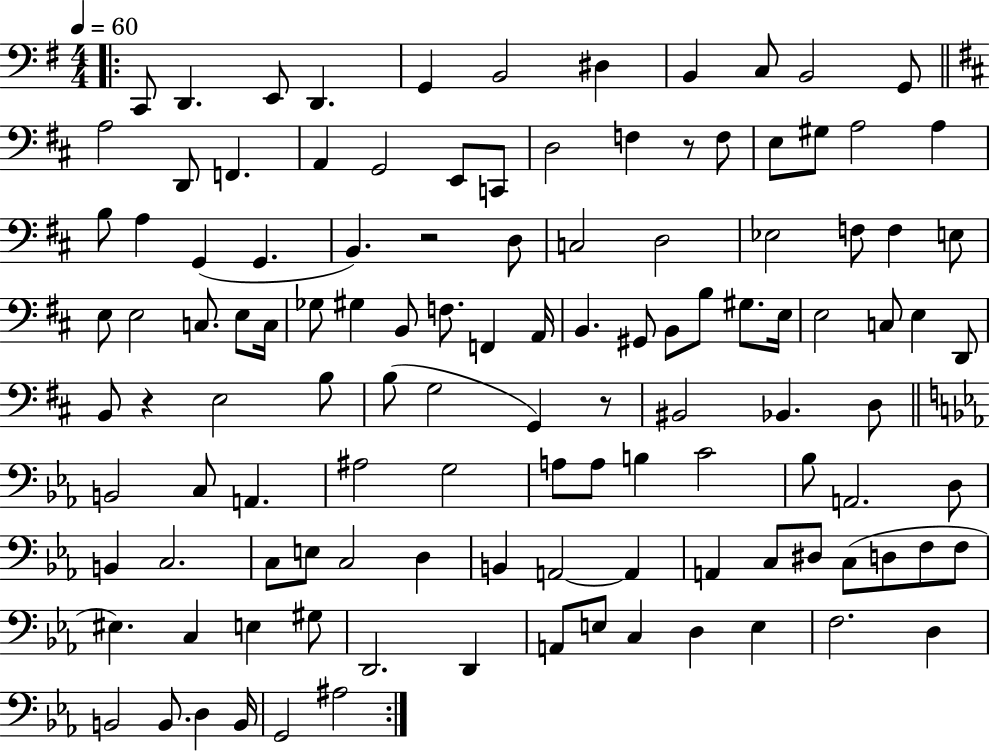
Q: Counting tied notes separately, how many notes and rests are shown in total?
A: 118